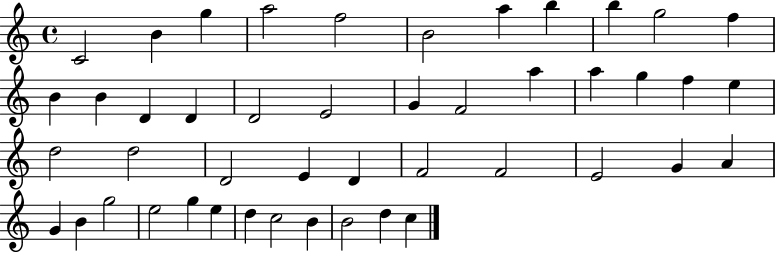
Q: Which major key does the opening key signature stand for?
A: C major